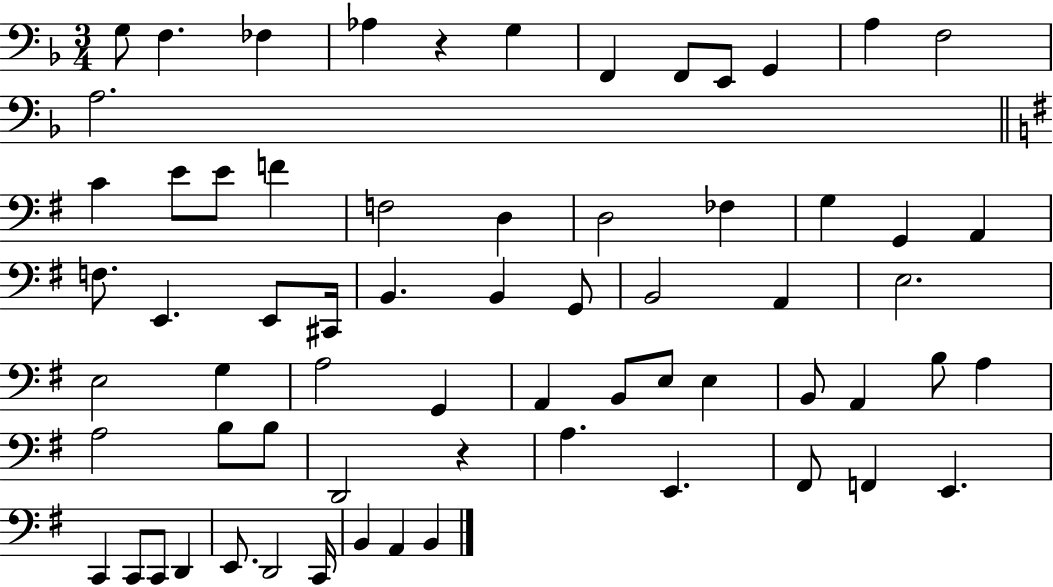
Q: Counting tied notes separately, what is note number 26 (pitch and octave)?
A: E2